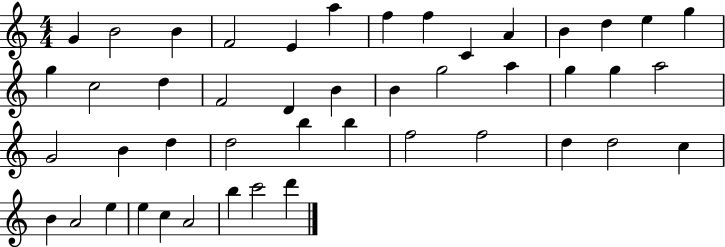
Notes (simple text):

G4/q B4/h B4/q F4/h E4/q A5/q F5/q F5/q C4/q A4/q B4/q D5/q E5/q G5/q G5/q C5/h D5/q F4/h D4/q B4/q B4/q G5/h A5/q G5/q G5/q A5/h G4/h B4/q D5/q D5/h B5/q B5/q F5/h F5/h D5/q D5/h C5/q B4/q A4/h E5/q E5/q C5/q A4/h B5/q C6/h D6/q